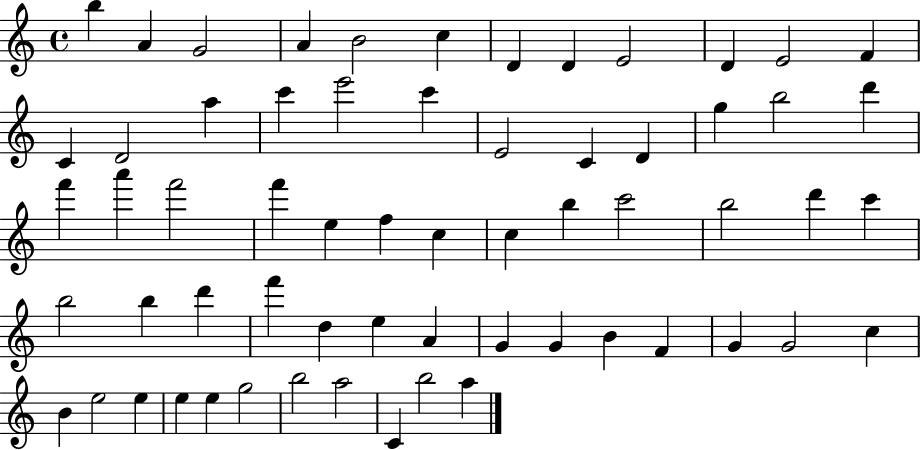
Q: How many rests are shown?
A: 0